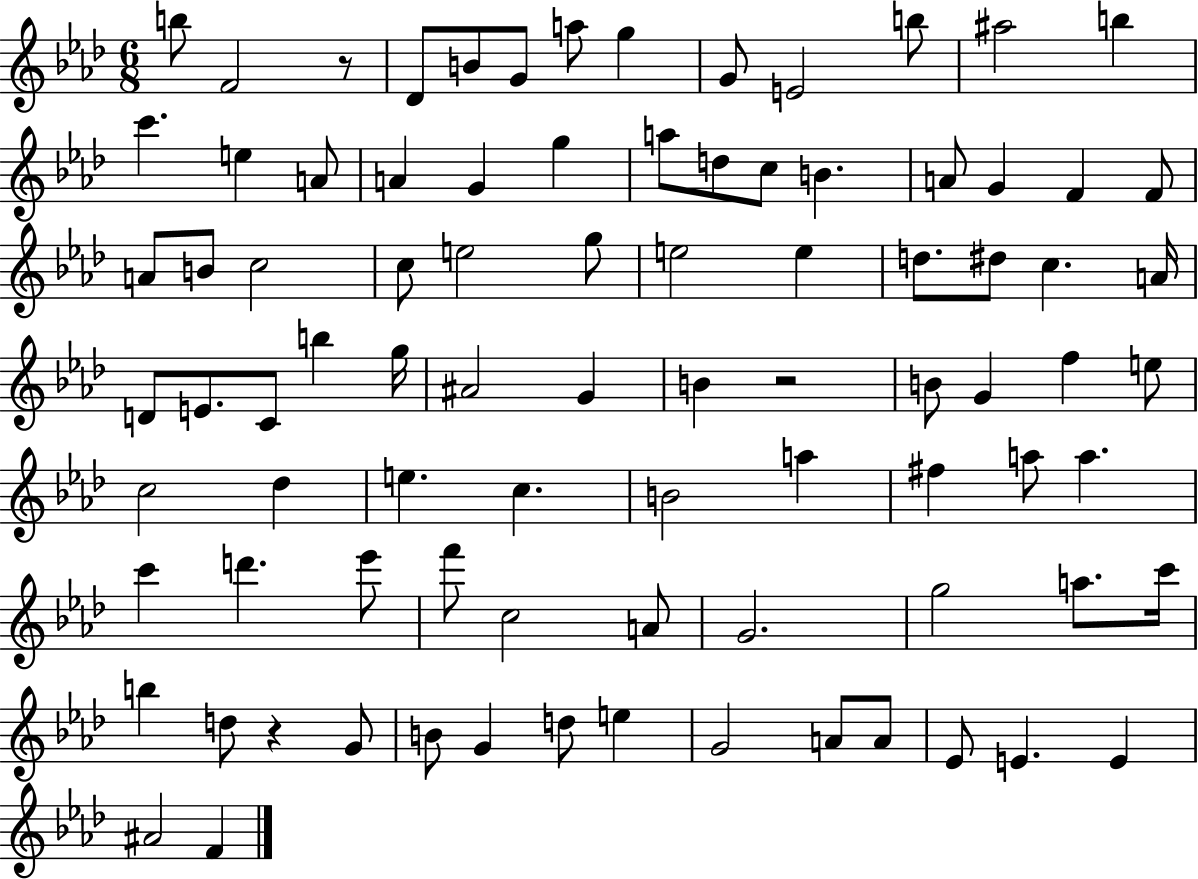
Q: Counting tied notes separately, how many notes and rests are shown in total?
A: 87